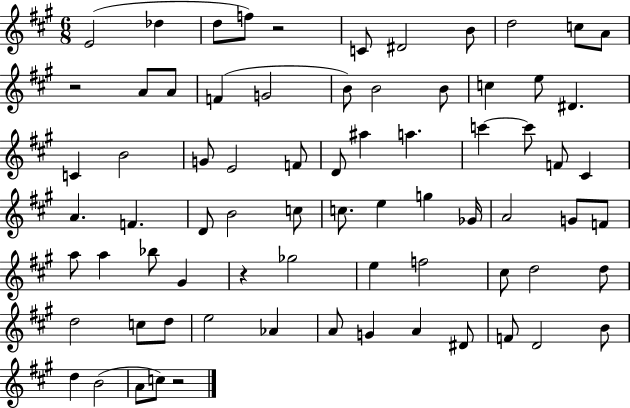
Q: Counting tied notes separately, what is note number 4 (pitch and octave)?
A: F5